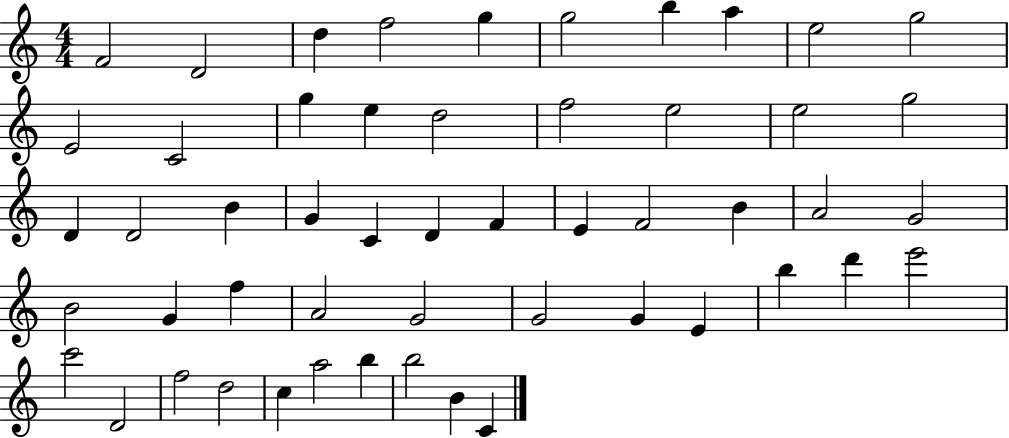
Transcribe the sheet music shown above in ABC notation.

X:1
T:
M:4/4
L:1/8
K:C
F4 D4 | d2 f4 g2 | g4 b2 a2 | e4 g4 |
E4 C4 | g2 e2 d4 | f4 e4 | e4 g4 |
D2 D4 B2 | G2 C2 D2 F2 | E2 F4 B2 | A4 G4 |
B4 G2 f2 | A4 G4 | G4 G2 E2 | b2 d'2 e'4 |
c'4 D4 | f4 d4 | c2 a4 b2 | b4 B2 C2 |]